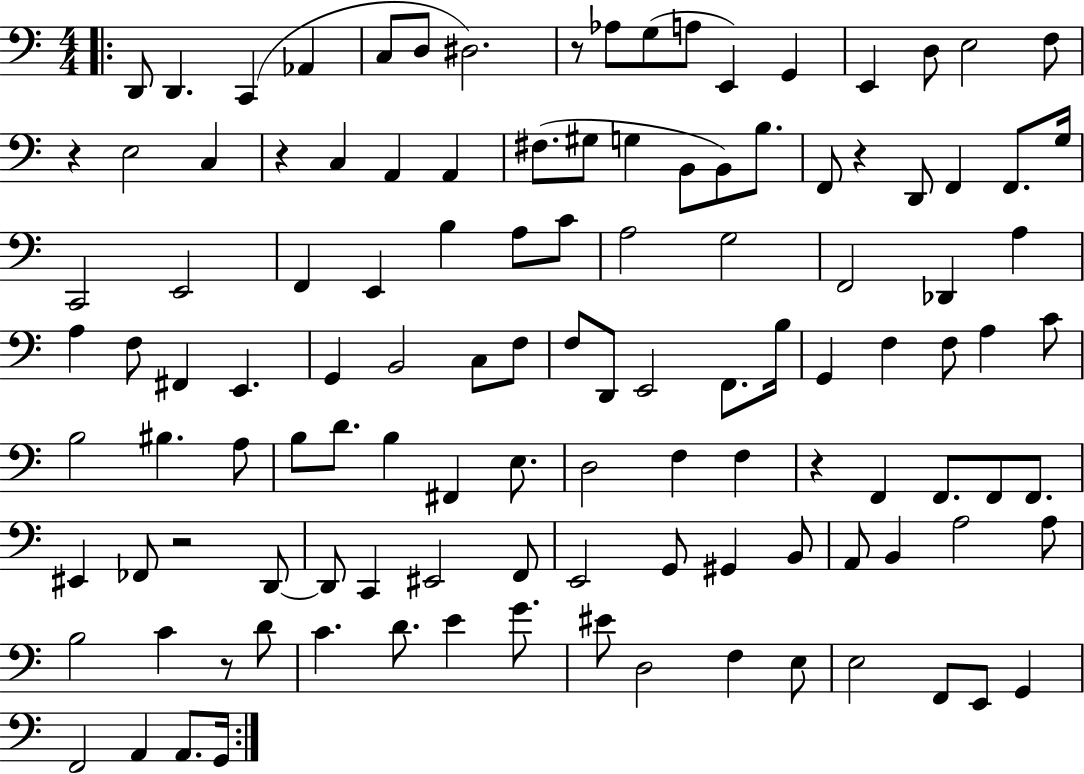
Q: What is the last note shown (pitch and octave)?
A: G2